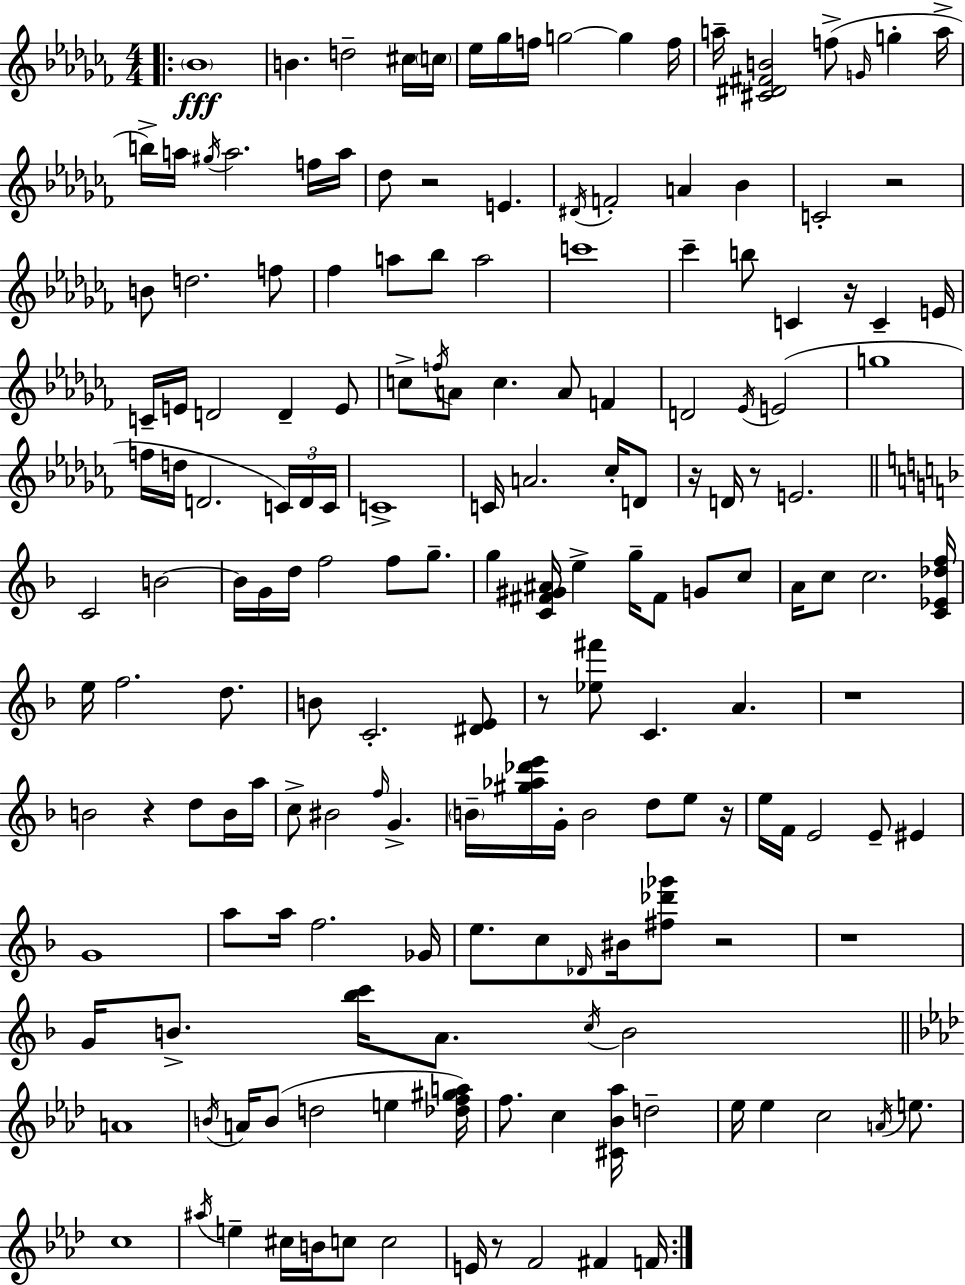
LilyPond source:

{
  \clef treble
  \numericTimeSignature
  \time 4/4
  \key aes \minor
  \repeat volta 2 { \bar ".|:" \parenthesize bes'1\fff | b'4. d''2-- cis''16 \parenthesize c''16 | ees''16 ges''16 f''16 g''2~ g''4 f''16 | a''16-- <cis' dis' fis' b'>2 f''8->( \grace { g'16 } g''4-. a''16-> | \break b''16->) a''16 \acciaccatura { gis''16 } a''2. f''16 a''16 | des''8 r2 e'4. | \acciaccatura { dis'16 } f'2-. a'4 bes'4 | c'2-. r2 | \break b'8 d''2. f''8 | fes''4 a''8 bes''8 a''2 | c'''1 | ces'''4-- b''8 c'4 r16 c'4-- e'16 | \break c'16-- e'16 d'2 d'4-- e'8 | c''8-> \acciaccatura { f''16 } a'8 c''4. a'8 f'4 | d'2 \acciaccatura { ees'16 } e'2( | g''1 | \break f''16 d''16 d'2. \tuplet 3/2 { c'16) d'16 c'16 } | c'1-> | c'16 a'2. ces''16-. d'8 | r16 d'16 r8 e'2. | \break \bar "||" \break \key f \major c'2 b'2~ | b'16 g'16 d''16 f''2 f''8 g''8.-- | g''4 <c' fis' gis' ais'>16 e''4-> g''16-- fis'8 g'8 c''8 | a'16 c''8 c''2. <c' ees' des'' f''>16 | \break e''16 f''2. d''8. | b'8 c'2.-. <dis' e'>8 | r8 <ees'' fis'''>8 c'4. a'4. | r1 | \break b'2 r4 d''8 b'16 a''16 | c''8-> bis'2 \grace { f''16 } g'4.-> | \parenthesize b'16-- <gis'' aes'' des''' e'''>16 g'16-. b'2 d''8 e''8 r16 | e''16 f'16 e'2 e'8-- eis'4 | \break g'1 | a''8 a''16 f''2. ges'16 | e''8. c''8 \grace { des'16 } bis'16 <fis'' des''' ges'''>8 r2 | r1 | \break g'16 b'8.-> <bes'' c'''>16 a'8. \acciaccatura { c''16 } b'2 | \bar "||" \break \key aes \major a'1 | \acciaccatura { b'16 } a'16 b'8( d''2 e''4 <des'' f'' gis'' a''>16) | f''8. c''4 <cis' bes' aes''>16 d''2-- | ees''16 ees''4 c''2 \acciaccatura { a'16 } e''8. | \break c''1 | \acciaccatura { ais''16 } e''4-- cis''16 b'16 c''8 c''2 | e'16 r8 f'2 fis'4 f'16 | }
}